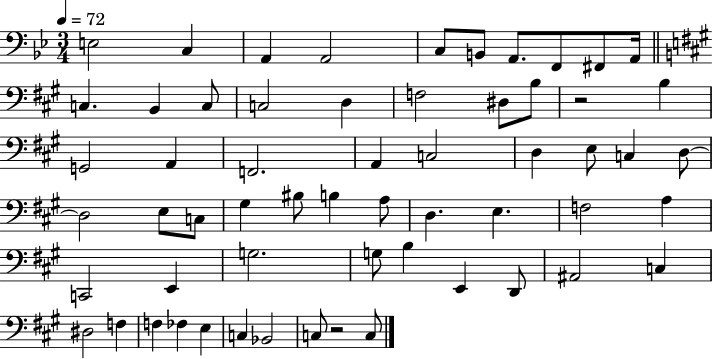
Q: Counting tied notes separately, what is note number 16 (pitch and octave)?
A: F3